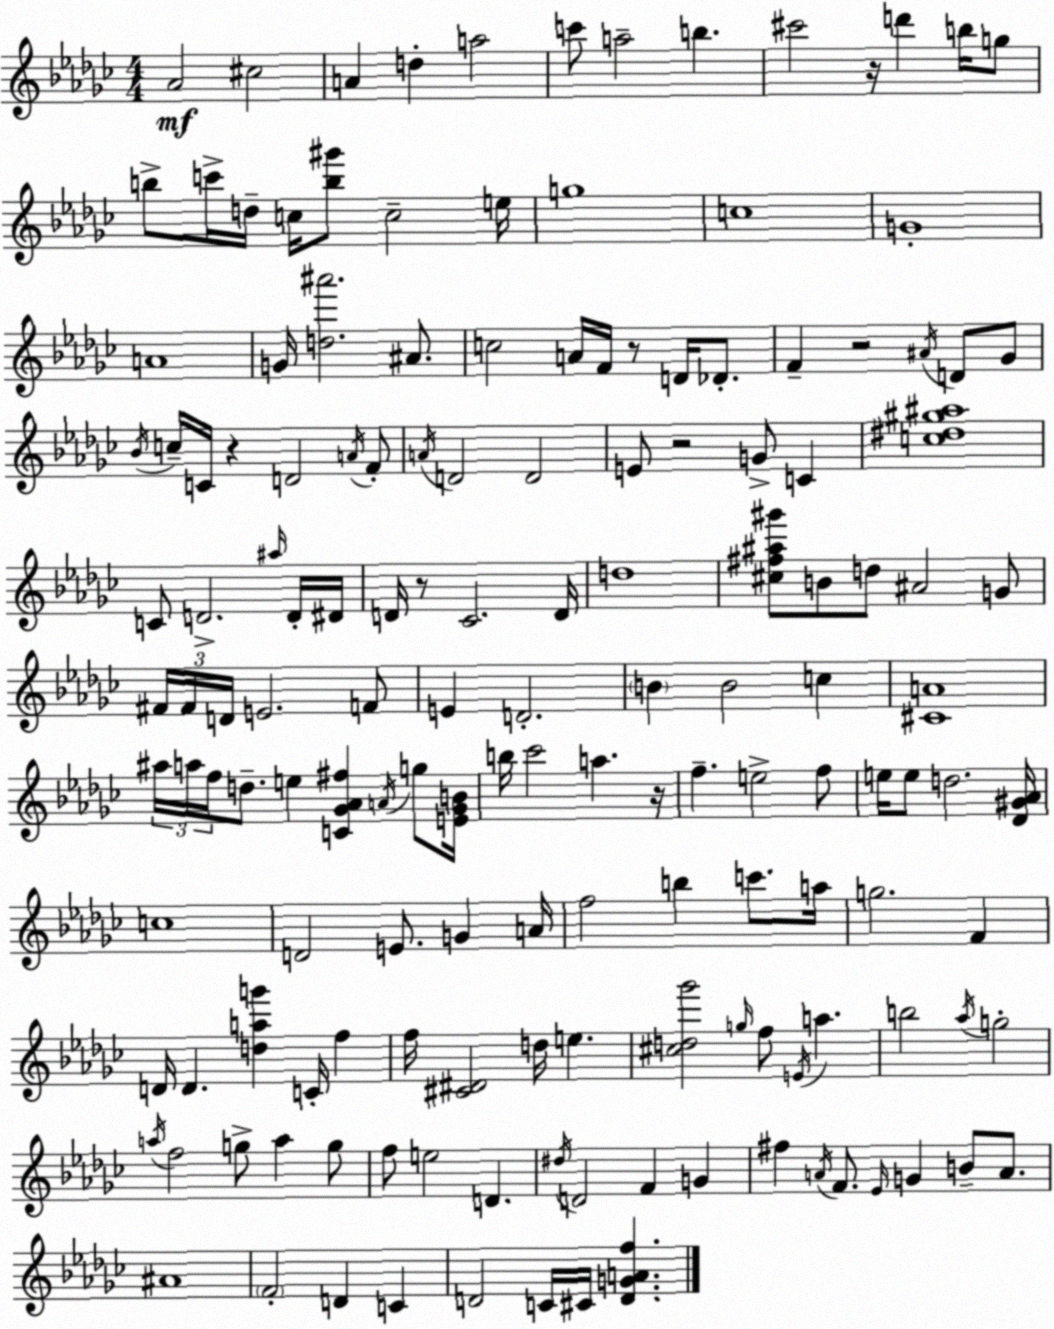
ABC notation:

X:1
T:
M:4/4
L:1/8
K:Ebm
!mf!A4 ^c4 | =A2 .=d2 =a4 | =c' !tenuto!=a4 =b3 | ^c'4 z/2 =d'2 =b/2 =g |
!accent!=b !accent!=c'/2 !tenuto!=d/2 =c/2 [=b^g'] !tenuto!=c4 =e/2 | =g8 | =c8 | .=G8 |
=A8 | =G/2 [=d^a']6 ^A3/2 | =c4 =A/2 F/2 z =D/2 ._D3/2 | !tenuto!F2 z4 {/^A/2} =D G |
{/B/2} !tenuto!=c/2 =C/2 z2 =D4 {/=A/2} .F | {/=A/2} =D4 =D4 | =E z4 !accent!=G =C2 | [=c^d^g^a]8 |
=C !accent!=D6 {^a/2} .=D/2 ^D/2 | =D/2 z C6 =D/2 | =d8 | [^c^f^a^g'] =B =d ^A4 =G |
(3^F/2 ^F/2 =D/2 =E6 =F | =E2 .=D6 | =B2 =B4 =c2 | [^C=A]8 |
(3^a/2 =a/2 f/2 !tenuto!=d3/2 =e2 [=CG_A^f]2 {/=A/2} =g [=E_G=B]/2 | =b/2 c'4 =a3 z/2 | !tenuto!f3 !accent!=e4 f | =e/2 =e =d6 [_D^GA]/2 |
=c8 | =D4 =E3/2 =G2 =A/2 | f4 =b2 =c'3/2 =a/2 | =g6 F2 |
=D/2 =D3 [=d=a=g']2 .=C/2 f2 | f/2 [^C^D]4 =d/2 =e3 | [^c=dg']4 {=g/2} f {/=E/2} =a3 | =b4 {/a/2} .=g4 |
{/=a/2} f4 !accent!=g =a2 =g | f =e4 =D3 | {/^d/2} =D4 F2 =G2 | ^f2 {/=A/2} =F3/2 {E/2} =G2 !tenuto!=B =A3/2 |
^A8 | .F4 =D2 =C2 | =D4 =C/2 ^C/2 [=D=G=Af]3 |]